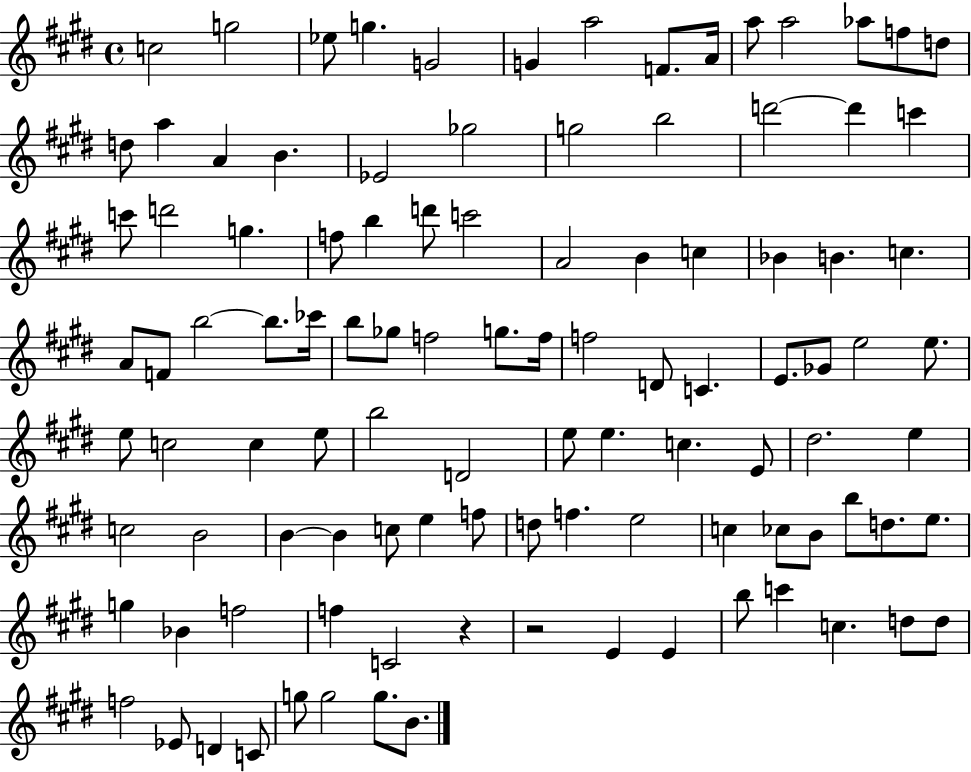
C5/h G5/h Eb5/e G5/q. G4/h G4/q A5/h F4/e. A4/s A5/e A5/h Ab5/e F5/e D5/e D5/e A5/q A4/q B4/q. Eb4/h Gb5/h G5/h B5/h D6/h D6/q C6/q C6/e D6/h G5/q. F5/e B5/q D6/e C6/h A4/h B4/q C5/q Bb4/q B4/q. C5/q. A4/e F4/e B5/h B5/e. Cb6/s B5/e Gb5/e F5/h G5/e. F5/s F5/h D4/e C4/q. E4/e. Gb4/e E5/h E5/e. E5/e C5/h C5/q E5/e B5/h D4/h E5/e E5/q. C5/q. E4/e D#5/h. E5/q C5/h B4/h B4/q B4/q C5/e E5/q F5/e D5/e F5/q. E5/h C5/q Cb5/e B4/e B5/e D5/e. E5/e. G5/q Bb4/q F5/h F5/q C4/h R/q R/h E4/q E4/q B5/e C6/q C5/q. D5/e D5/e F5/h Eb4/e D4/q C4/e G5/e G5/h G5/e. B4/e.